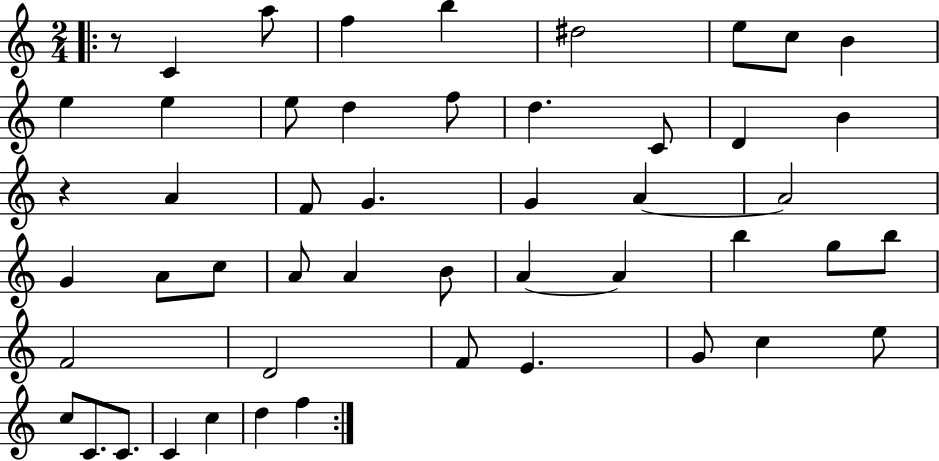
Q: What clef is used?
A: treble